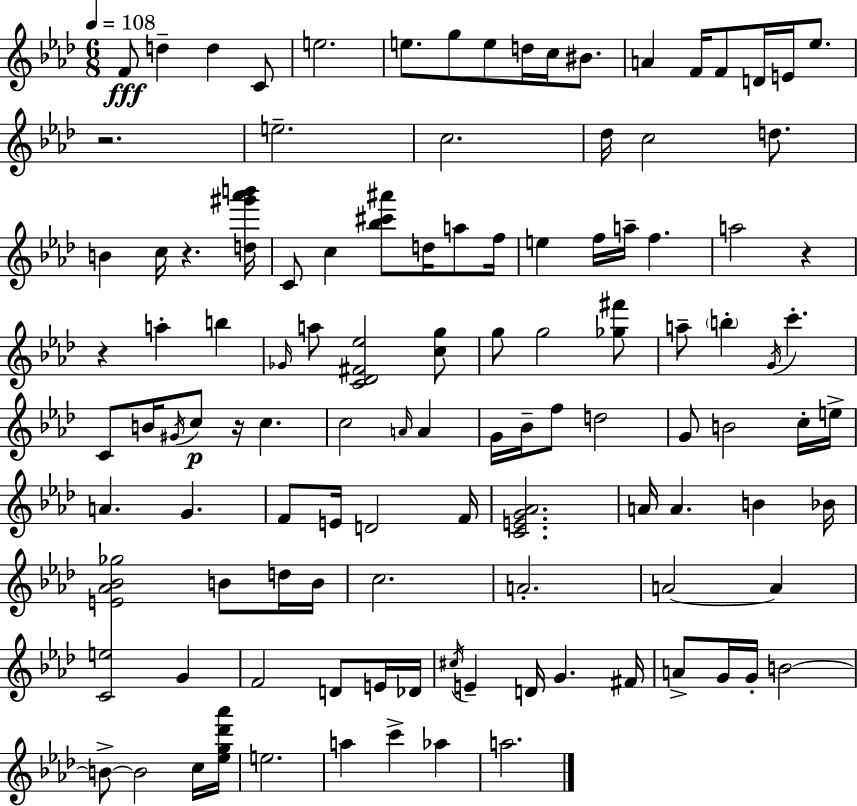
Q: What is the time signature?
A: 6/8